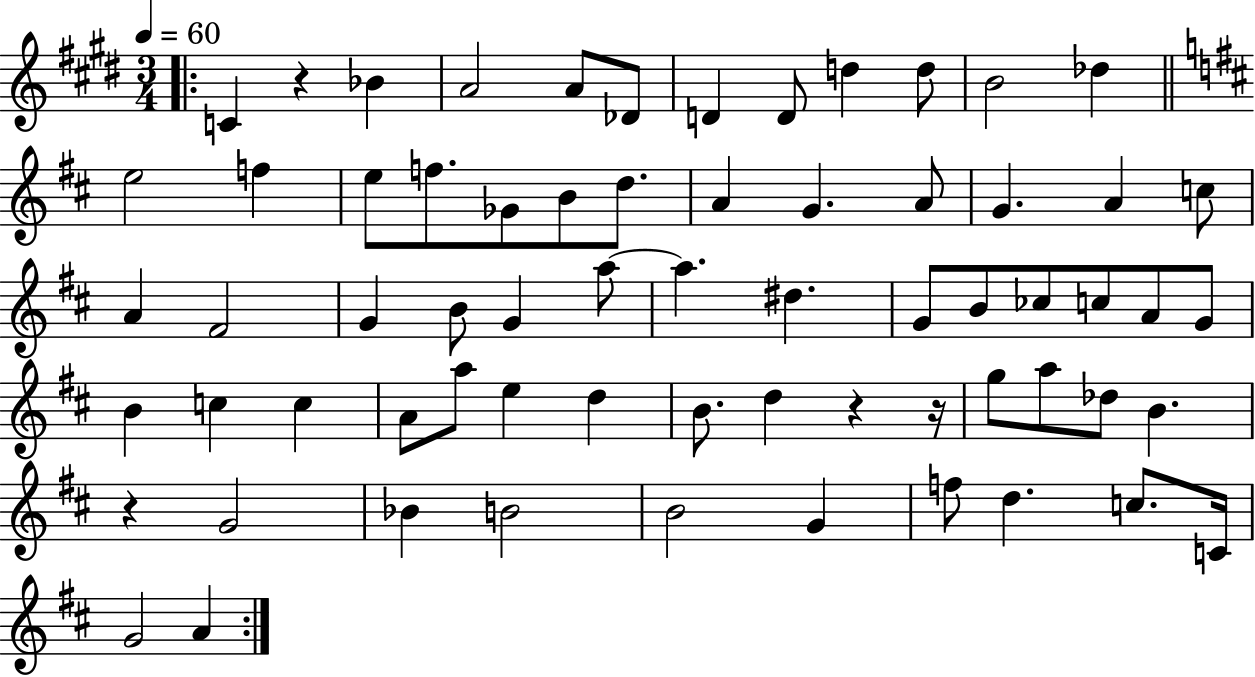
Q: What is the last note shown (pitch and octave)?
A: A4